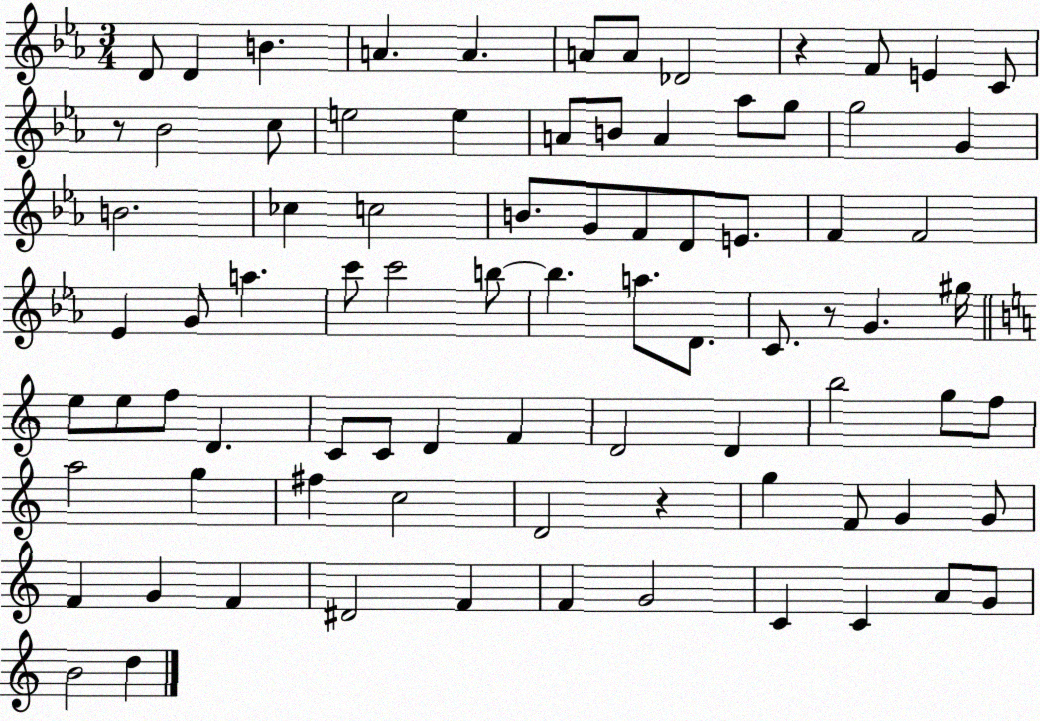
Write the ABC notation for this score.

X:1
T:
M:3/4
L:1/8
K:Eb
D D2 =B3 | =A3 =A3 | =A =A _D4 | z2 F =E2 C |
z B4 c | =e4 =e2 | =A =B =A2 _a g | g4 G2 |
=B6 | _c2 =c4 | =B3/2 G F D =E3/2 | F2 F4 |
E2 G =a3 | c' c'4 =b- | =b3 =a3/2 D3/2 | C3/2 z G3 ^g/2 ||
K:Am
e e f D3 | C C D2 F2 | D4 D2 | b4 g f |
a4 g2 | ^f2 c4 | D4 z2 | g2 F G2 G |
F2 G2 F2 | ^D4 F2 | F2 G4 | C2 C2 A G |
B4 d2 |]